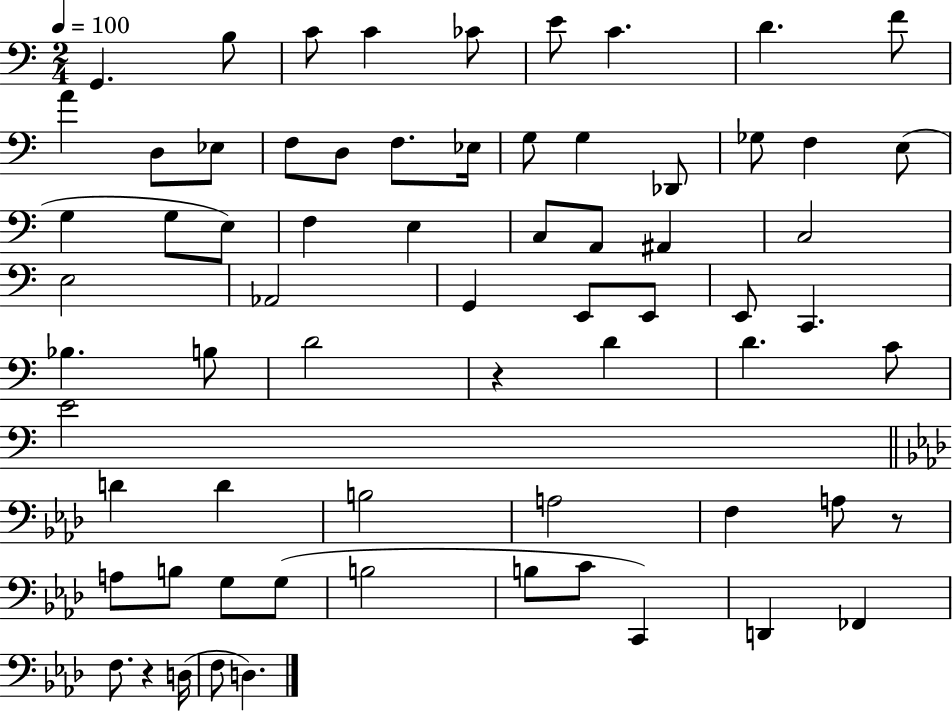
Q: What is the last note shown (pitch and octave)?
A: D3